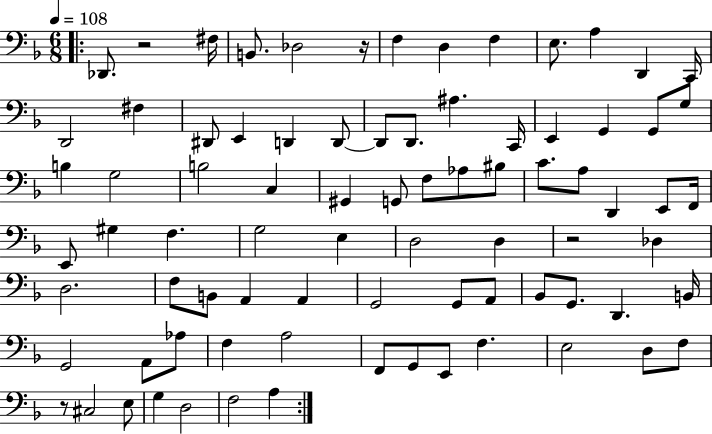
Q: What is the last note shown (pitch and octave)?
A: A3